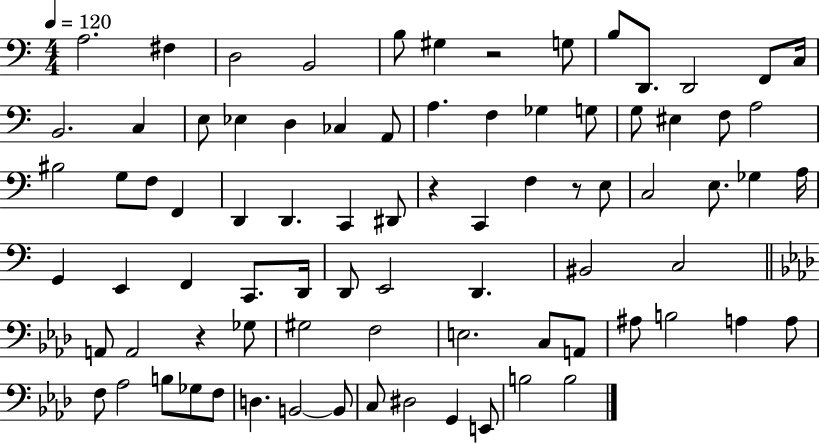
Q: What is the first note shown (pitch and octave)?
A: A3